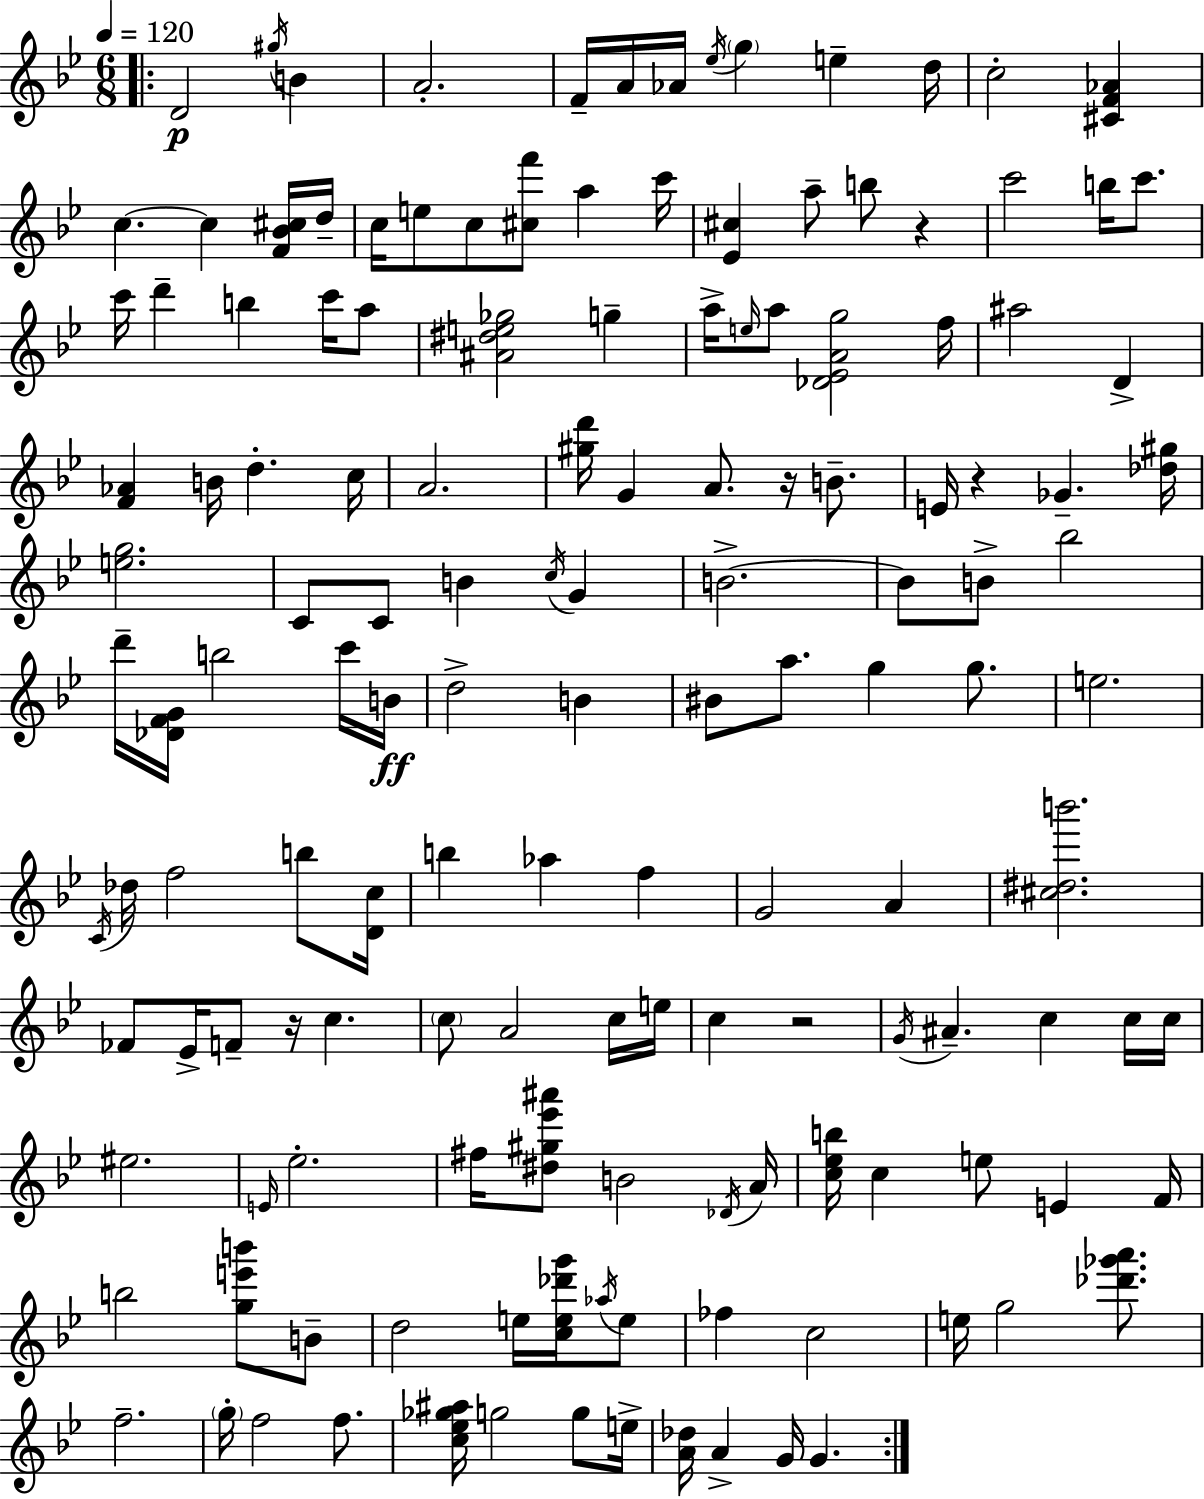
D4/h {G#5/s} B4/q A4/h. F4/s A4/s Ab4/s {Eb5/s} G5/q E5/q D5/s C5/h [C#4,F4,Ab4]/q C5/q. C5/q [F4,Bb4,C#5]/s D5/s C5/s E5/e C5/e [C#5,F6]/e A5/q C6/s [Eb4,C#5]/q A5/e B5/e R/q C6/h B5/s C6/e. C6/s D6/q B5/q C6/s A5/e [A#4,D#5,E5,Gb5]/h G5/q A5/s {E5/s} A5/e [Db4,Eb4,A4,G5]/h F5/s A#5/h D4/q [F4,Ab4]/q B4/s D5/q. C5/s A4/h. [G#5,D6]/s G4/q A4/e. R/s B4/e. E4/s R/q Gb4/q. [Db5,G#5]/s [E5,G5]/h. C4/e C4/e B4/q {C5/s} G4/q B4/h. B4/e B4/e Bb5/h D6/s [Db4,F4,G4]/s B5/h C6/s B4/s D5/h B4/q B#4/e A5/e. G5/q G5/e. E5/h. {C4/s} Db5/s F5/h B5/e [D4,C5]/s B5/q Ab5/q F5/q G4/h A4/q [C#5,D#5,B6]/h. Fb4/e Eb4/s F4/e R/s C5/q. C5/e A4/h C5/s E5/s C5/q R/h {G4/s} A#4/q. C5/q C5/s C5/s E#5/h. {E4/s} Eb5/h. F#5/s [D#5,G#5,Eb6,A#6]/e B4/h {Db4/s} A4/s [C5,Eb5,B5]/s C5/q E5/e E4/q F4/s B5/h [G5,E6,B6]/e B4/e D5/h E5/s [C5,E5,Db6,G6]/s {Ab5/s} E5/e Fb5/q C5/h E5/s G5/h [Db6,Gb6,A6]/e. F5/h. G5/s F5/h F5/e. [C5,Eb5,Gb5,A#5]/s G5/h G5/e E5/s [A4,Db5]/s A4/q G4/s G4/q.